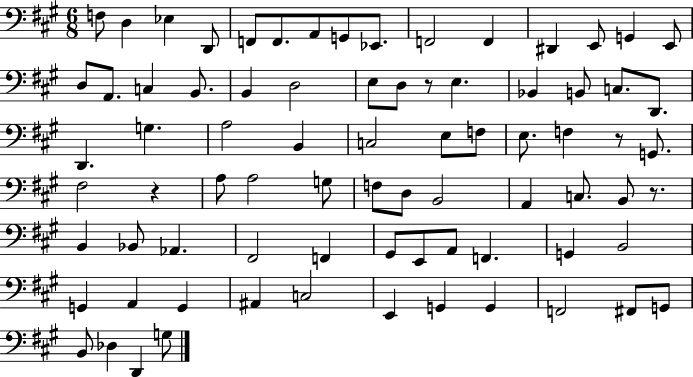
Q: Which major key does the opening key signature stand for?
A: A major